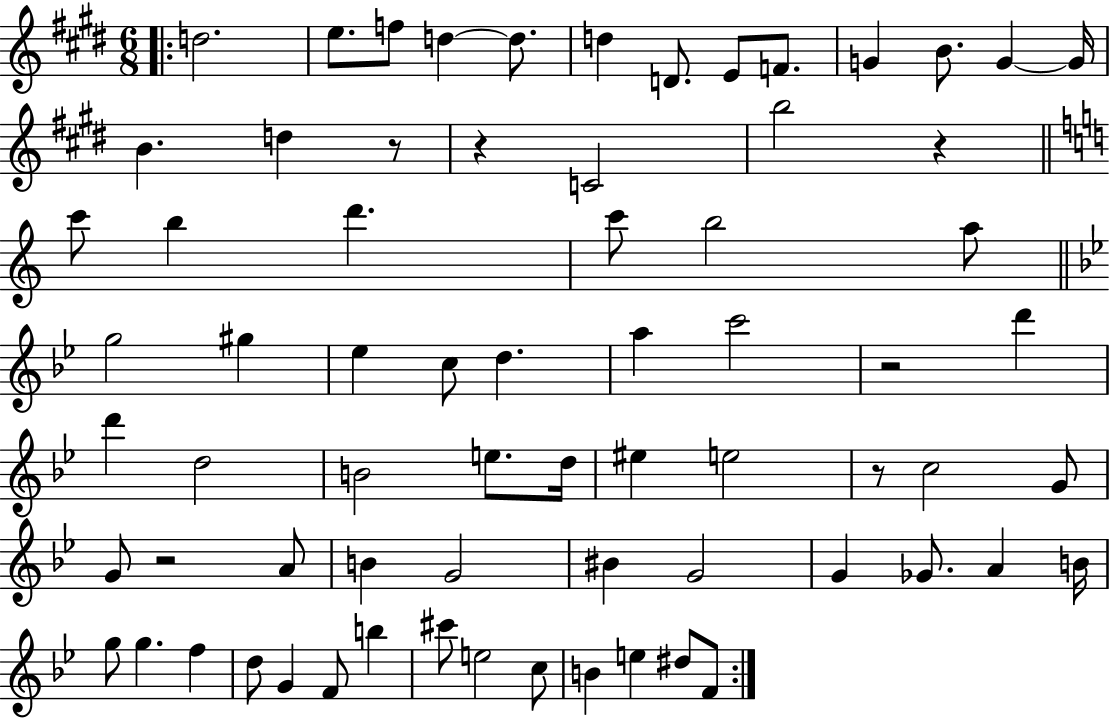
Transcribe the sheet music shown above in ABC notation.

X:1
T:
M:6/8
L:1/8
K:E
|: =d6 | e3/2 =f =d2- =d3/2 | =d2 =D3/2 E =F3/2 | =G2 B3/2 =G2- =G/2 |
B3 =d2 z | z2 =C4 | b4 z2 ||
K:C
c' b2 d'3 | c' b4 a ||
K:Bb
g4 ^g2 | e2 c d3 | a2 c'4 | z4 d'2 |
d'2 d4 | =B4 =e3/2 d/2 | ^e2 =e4 | z c4 G |
G z4 A | =B2 G4 | ^B2 G4 | G2 _G3/2 A2 =B/2 |
g g3 f2 | d G2 F =b2 | ^c' =e4 =c | =B2 =e2 ^d F :|